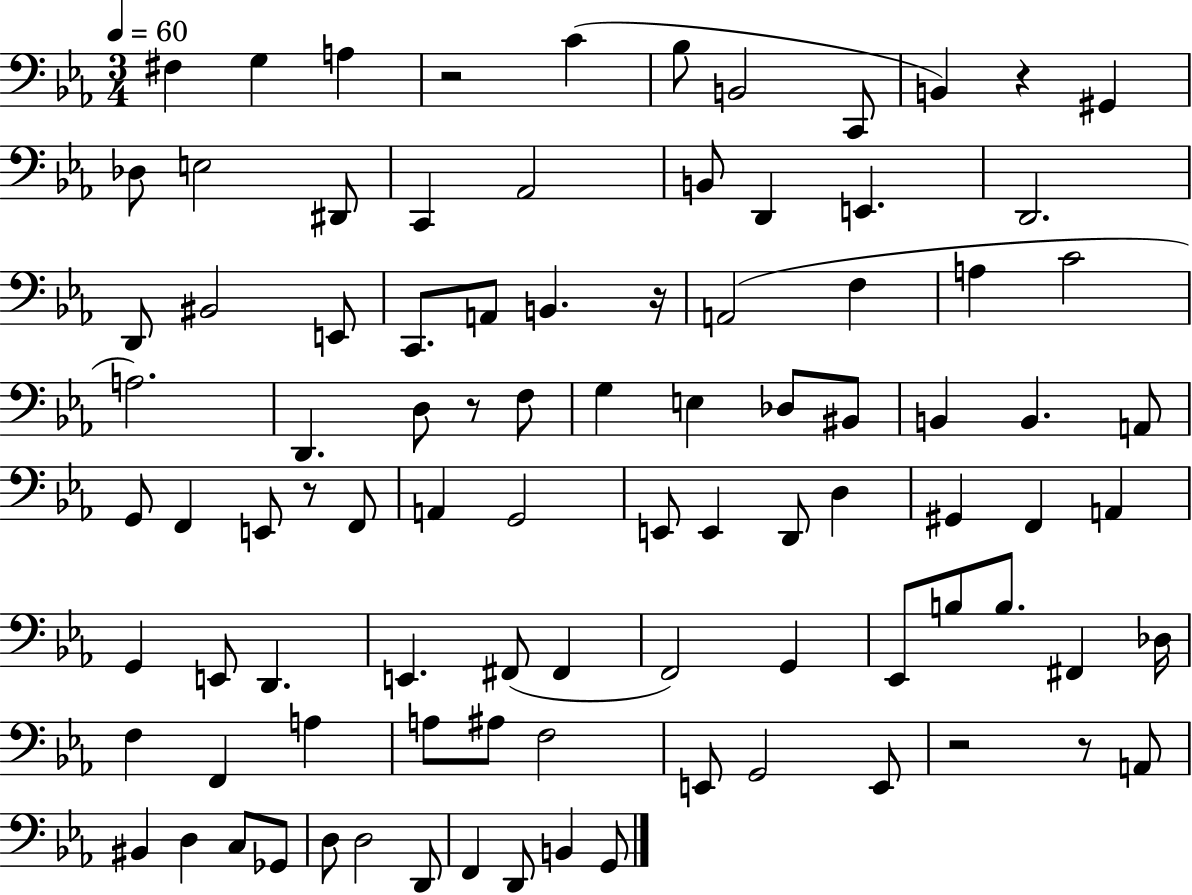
X:1
T:
M:3/4
L:1/8
Q:1/4=60
K:Eb clef=bass
^F,2 G,2 =A,2 | z4 (C2 | B, =B,,4 C,, | =B,,2) z2 ^G,,2 |
_D, =E,4 ^D,, | C,,2 A,,4 | =B,, D,,2 =E,,3 | D,,6 |
D,, ^B,,4 =E,, | C,,3/2 =A,, =B,,3 z/2 | (=A,,4 F,2 | =A,2 C4 |
=A,6) | D,,3 D, z F, | G,2 =E,2 _D, ^B,, | =B,,2 =B,,3 =A,, |
G,, F,,2 =E,, z F,, | =A,,2 G,,4 | =E,, =E,,2 D,, D,2 | ^G,,2 F,,2 =A,,2 |
G,,2 =E,, D,,3 | =E,,3 (^F,, ^F,,2 | F,,4) G,,2 | E,, =B, =B,3/2 ^F,,2 _D,/2 |
F,2 F,,2 =A,2 | =A, ^A, F,4 | =E,, G,,4 =E,, | z4 z =A,, |
^B,,2 D,2 C, _G,, | D, D,4 D,, | F,,2 D,, =B,,2 G,, |]